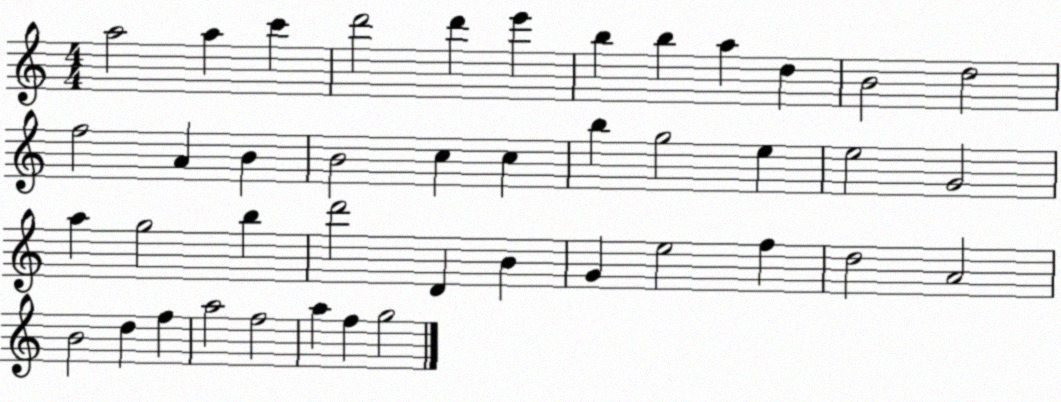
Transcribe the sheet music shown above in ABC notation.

X:1
T:
M:4/4
L:1/8
K:C
a4 a2 c'2 | d'4 d'2 e'2 | b2 b2 a2 d2 | B4 d4 |
f4 A2 B2 | B4 c2 c2 | b2 g4 e2 | e4 G4 |
a2 g4 b2 | d'4 D2 B2 | G2 e4 f2 | d4 A4 |
B4 d2 f2 | a4 f4 | a2 f2 g4 |]